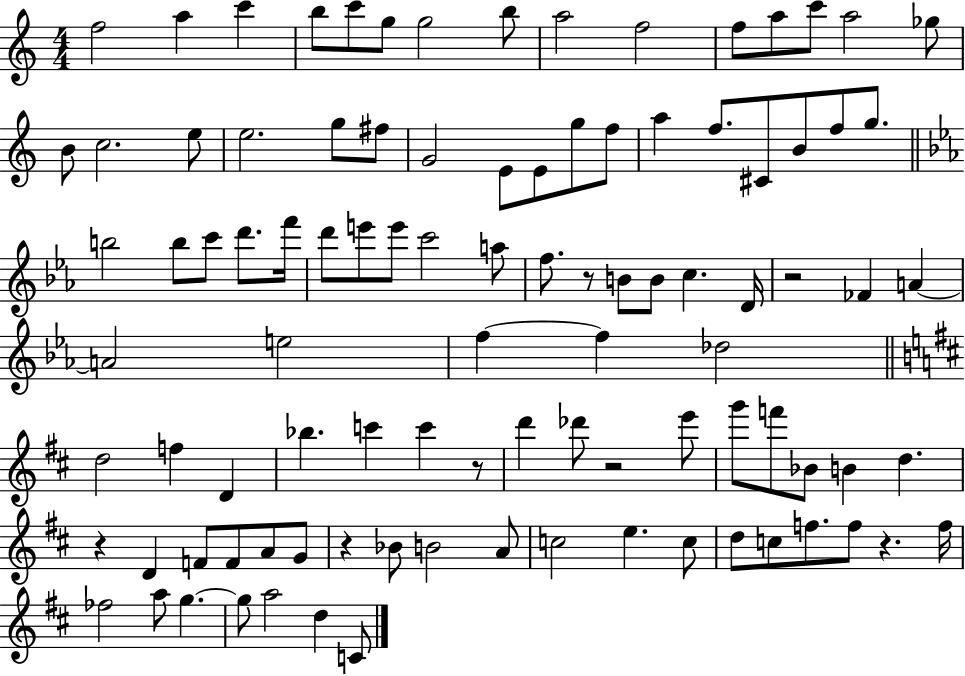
F5/h A5/q C6/q B5/e C6/e G5/e G5/h B5/e A5/h F5/h F5/e A5/e C6/e A5/h Gb5/e B4/e C5/h. E5/e E5/h. G5/e F#5/e G4/h E4/e E4/e G5/e F5/e A5/q F5/e. C#4/e B4/e F5/e G5/e. B5/h B5/e C6/e D6/e. F6/s D6/e E6/e E6/e C6/h A5/e F5/e. R/e B4/e B4/e C5/q. D4/s R/h Fb4/q A4/q A4/h E5/h F5/q F5/q Db5/h D5/h F5/q D4/q Bb5/q. C6/q C6/q R/e D6/q Db6/e R/h E6/e G6/e F6/e Bb4/e B4/q D5/q. R/q D4/q F4/e F4/e A4/e G4/e R/q Bb4/e B4/h A4/e C5/h E5/q. C5/e D5/e C5/e F5/e. F5/e R/q. F5/s Fb5/h A5/e G5/q. G5/e A5/h D5/q C4/e